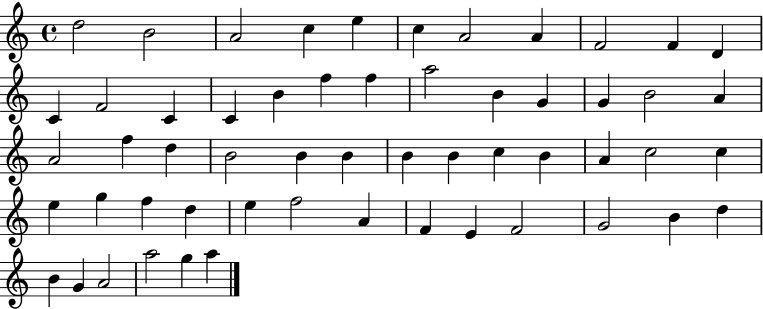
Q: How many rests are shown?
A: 0